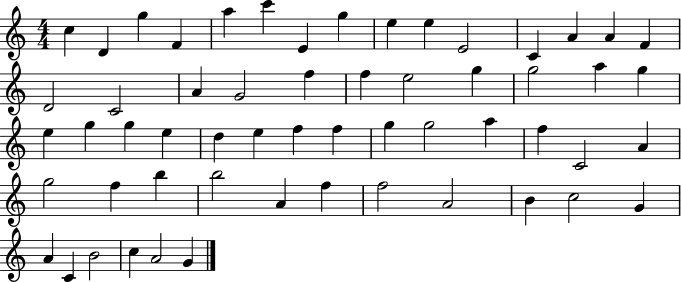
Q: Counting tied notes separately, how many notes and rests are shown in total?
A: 57